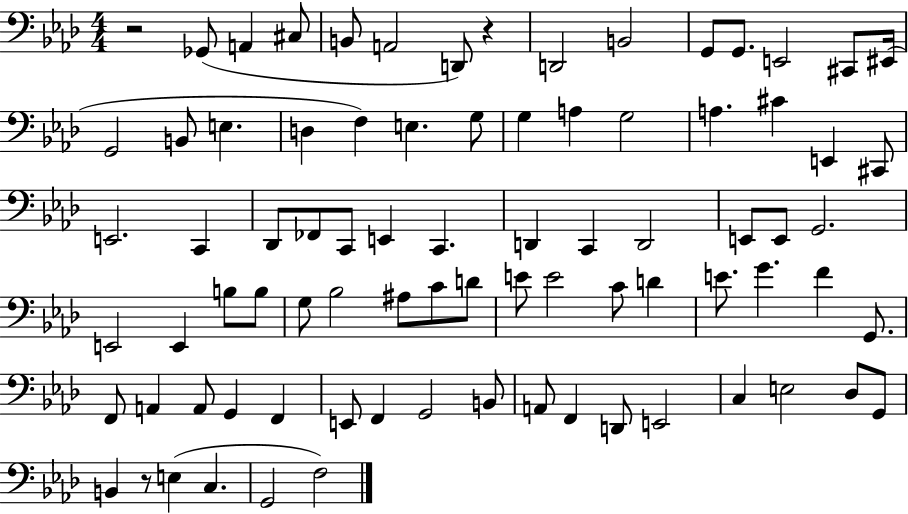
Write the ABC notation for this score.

X:1
T:
M:4/4
L:1/8
K:Ab clef=bass
z4 (_G,, =A,,2 ^C, | =B,, =A,,4 =D,,) z2 | =D,,4 =B,,4 | G,, G,,3/2 =E,,4 ^C,, (^E,,/2 |
G,,4 =B,, =E,3 | =D,2 F,2) =E,3 G, | G,2 =A,2 G,4 | =A,3 ^C2 =E,,2 ^C,, |
=E,,6 C,,2 | D,, _F,, C,, =E,,2 C,,3 | =D,,2 C,,2 =D,,4 | =E,, =E,, G,,6 |
=E,,4 =E,,2 =B, =B, | G, B,4 ^A, C =D | =E =E4 C =D2 | =E3/2 G3 F2 G,,3/2 |
F,, =A,,2 =A,, G,,2 F,,2 | =E,, F,,2 G,,4 =B,, | =A,, F,,2 =D,, =E,,4 | C,2 =E,4 D, G,, |
=B,,2 z (=E,2 C,3 | G,,4 F,4) |]